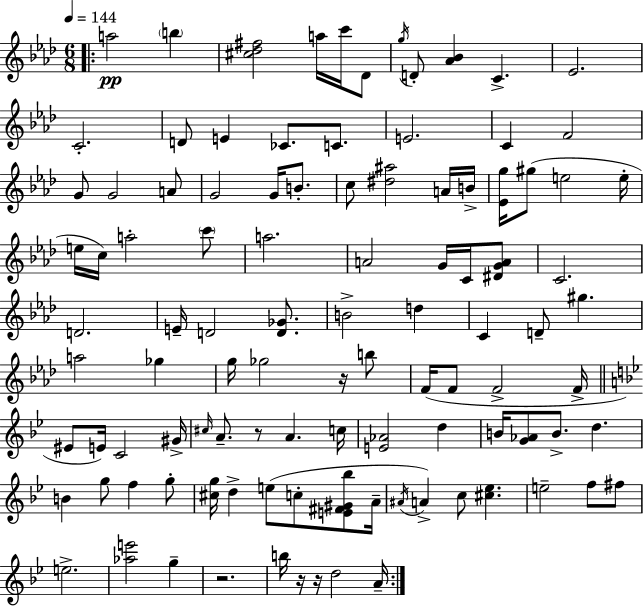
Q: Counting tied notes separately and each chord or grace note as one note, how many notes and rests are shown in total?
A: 103